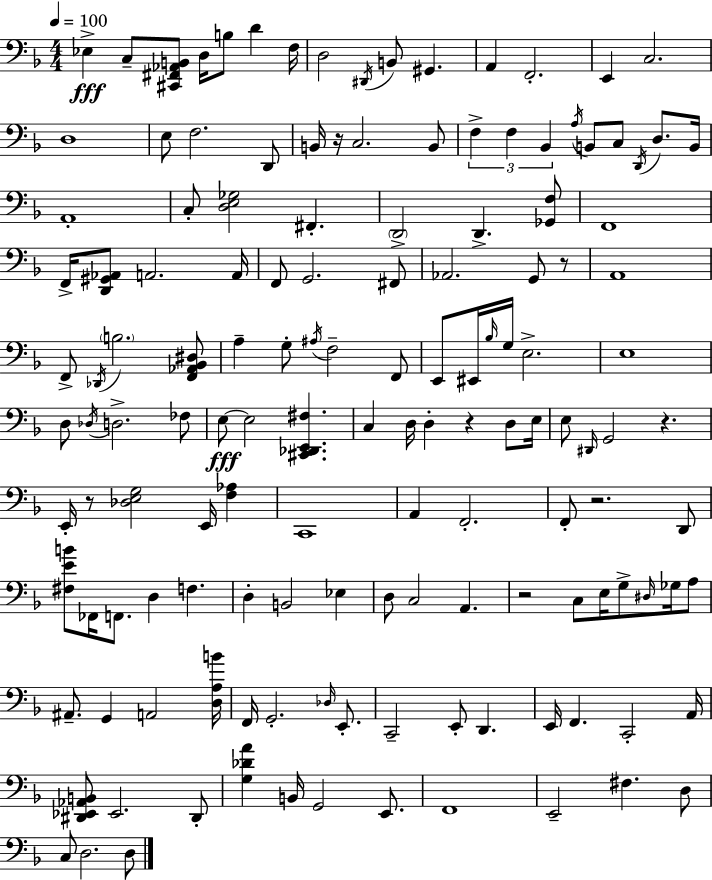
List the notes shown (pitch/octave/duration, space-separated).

Eb3/q C3/e [C#2,F#2,Ab2,B2]/e D3/s B3/e D4/q F3/s D3/h {D#2/s} B2/e G#2/q. A2/q F2/h. E2/q C3/h. D3/w E3/e F3/h. D2/e B2/s R/s C3/h. B2/e 3(F3/q F3/q Bb2/q) {A3/s} B2/e C3/e {D2/s} D3/e. B2/s A2/w C3/e [D3,E3,Gb3]/h F#2/q. D2/h D2/q. [Gb2,F3]/e F2/w F2/s [D2,G#2,Ab2]/e A2/h. A2/s F2/e G2/h. F#2/e Ab2/h. G2/e R/e A2/w F2/e {Db2/s} B3/h. [F2,Ab2,Bb2,D#3]/e A3/q G3/e {A#3/s} F3/h F2/e E2/e E#2/s {Bb3/s} G3/s E3/h. E3/w D3/e {Db3/s} D3/h. Fb3/e E3/e E3/h [C#2,Db2,E2,F#3]/q. C3/q D3/s D3/q R/q D3/e E3/s E3/e {D#2/s} G2/h R/q. E2/s R/e [Db3,E3,G3]/h E2/s [F3,Ab3]/q C2/w A2/q F2/h. F2/e R/h. D2/e [F#3,E4,B4]/e Fb2/s F2/e. D3/q F3/q. D3/q B2/h Eb3/q D3/e C3/h A2/q. R/h C3/e E3/s G3/e {D#3/s} Gb3/s A3/e A#2/e. G2/q A2/h [D3,A3,B4]/s F2/s G2/h. {Db3/s} E2/e. C2/h E2/e D2/q. E2/s F2/q. C2/h A2/s [D#2,Eb2,Ab2,B2]/e Eb2/h. D#2/e [G3,Db4,A4]/q B2/s G2/h E2/e. F2/w E2/h F#3/q. D3/e C3/e D3/h. D3/e